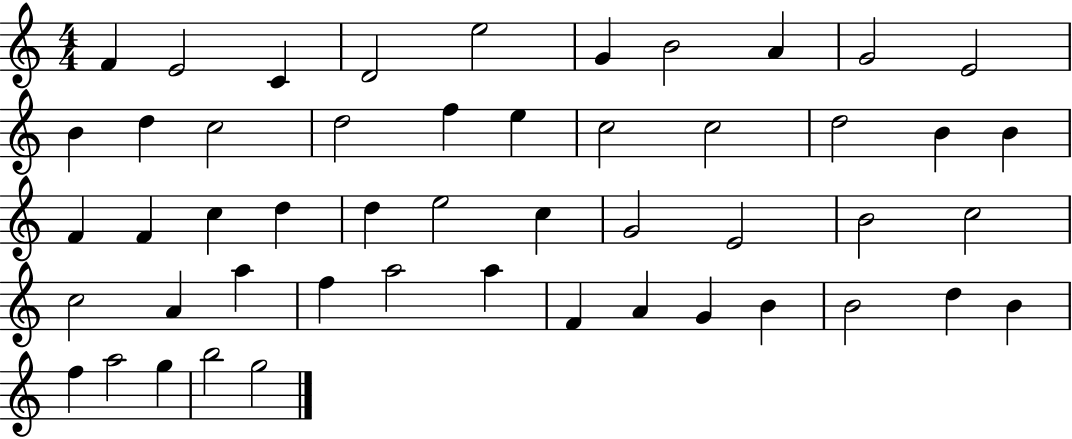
X:1
T:
M:4/4
L:1/8
K:C
F2 E4 C2 | D4 e4 | G2 B4 A2 | G4 E4 |
B2 d2 c4 | d4 f2 e2 | c4 c4 | d4 B2 B2 |
F2 F2 c2 d2 | d2 e4 c2 | G4 E4 | B4 c4 |
c4 A2 a2 | f2 a4 a2 | F2 A2 G2 B2 | B4 d2 B2 |
f2 a4 g2 | b4 g4 |]